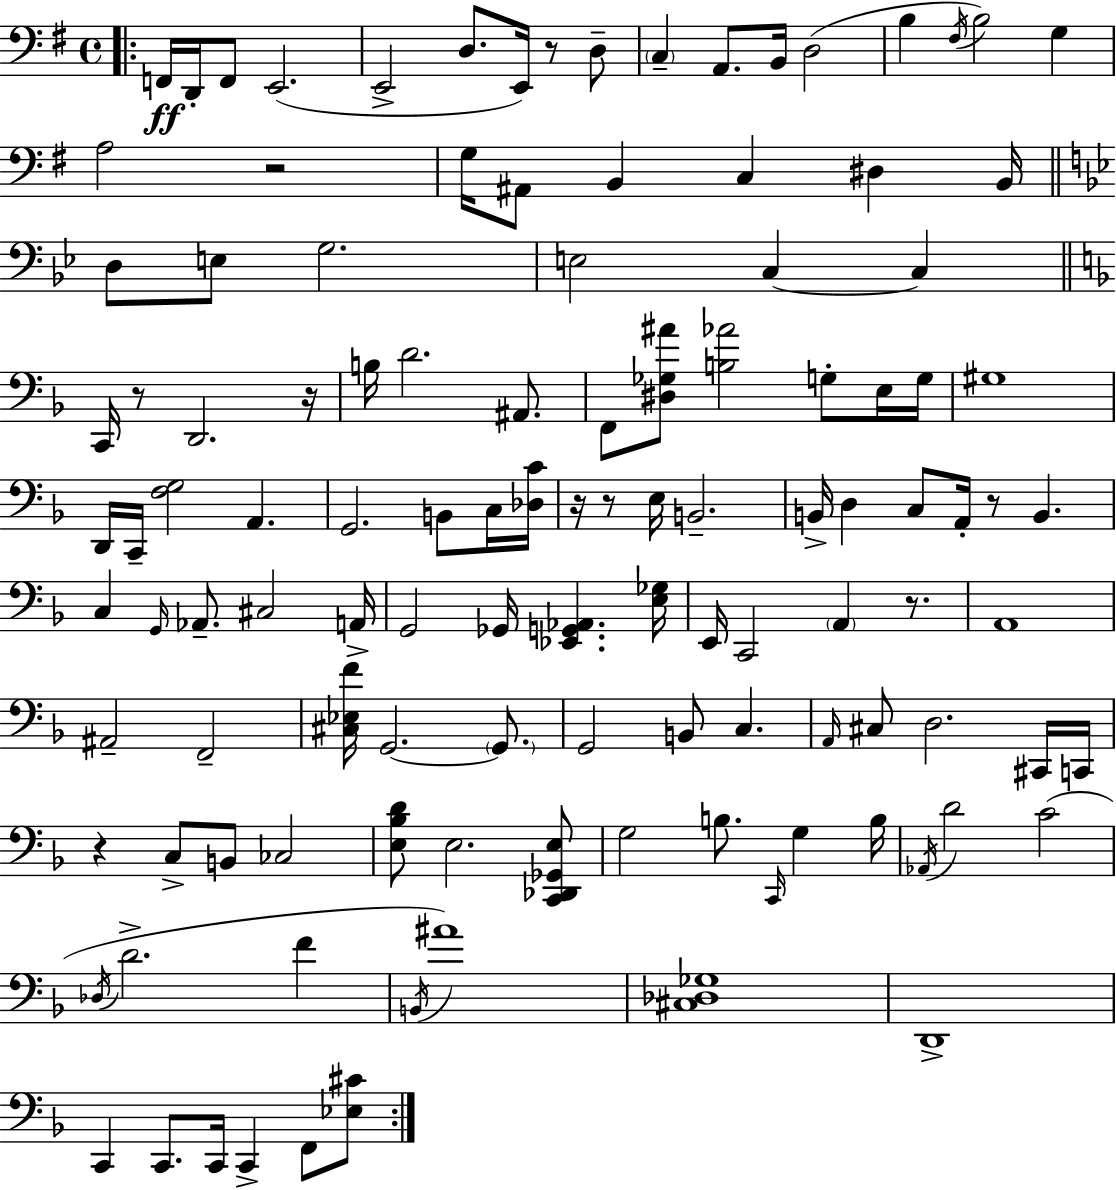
F2/s D2/s F2/e E2/h. E2/h D3/e. E2/s R/e D3/e C3/q A2/e. B2/s D3/h B3/q {F#3/s} B3/h G3/q A3/h R/h G3/s A#2/e B2/q C3/q D#3/q B2/s D3/e E3/e G3/h. E3/h C3/q C3/q C2/s R/e D2/h. R/s B3/s D4/h. A#2/e. F2/e [D#3,Gb3,A#4]/e [B3,Ab4]/h G3/e E3/s G3/s G#3/w D2/s C2/s [F3,G3]/h A2/q. G2/h. B2/e C3/s [Db3,C4]/s R/s R/e E3/s B2/h. B2/s D3/q C3/e A2/s R/e B2/q. C3/q {G2/s} Ab2/e. C#3/h A2/s G2/h Gb2/s [Eb2,G2,Ab2]/q. [E3,Gb3]/s E2/s C2/h A2/q R/e. A2/w A#2/h F2/h [C#3,Eb3,F4]/s G2/h. G2/e. G2/h B2/e C3/q. {A2/s} C#3/e D3/h. C#2/s C2/s R/q C3/e B2/e Cb3/h [E3,Bb3,D4]/e E3/h. [C2,Db2,Gb2,E3]/e G3/h B3/e. {C2/s} G3/q B3/s {Ab2/s} D4/h C4/h {Db3/s} D4/h. F4/q {B2/s} A#4/w [C#3,Db3,Gb3]/w D2/w C2/q C2/e. C2/s C2/q F2/e [Eb3,C#4]/e